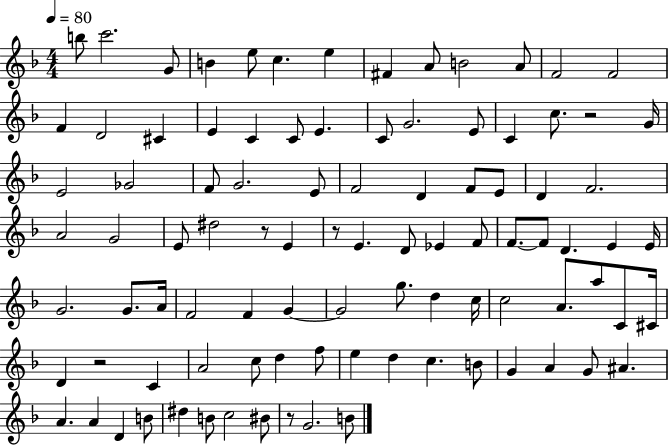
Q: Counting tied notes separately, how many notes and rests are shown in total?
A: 95